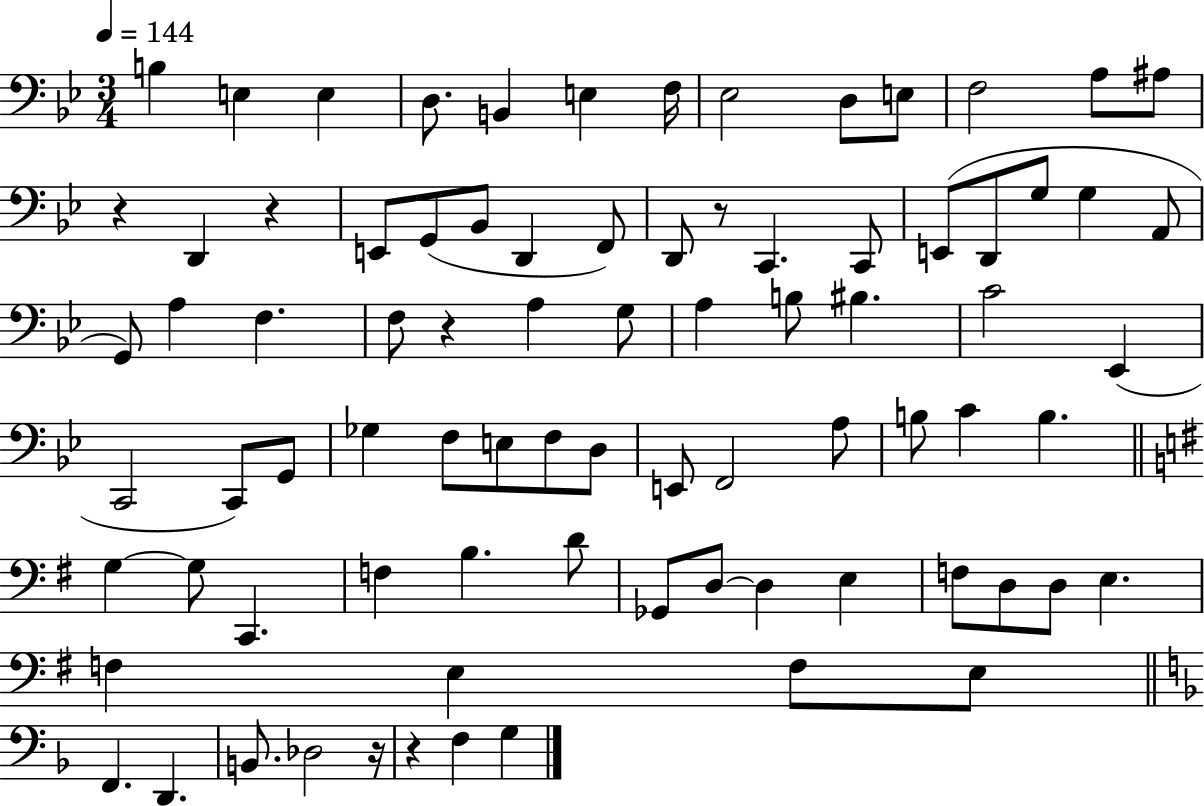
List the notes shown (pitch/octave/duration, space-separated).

B3/q E3/q E3/q D3/e. B2/q E3/q F3/s Eb3/h D3/e E3/e F3/h A3/e A#3/e R/q D2/q R/q E2/e G2/e Bb2/e D2/q F2/e D2/e R/e C2/q. C2/e E2/e D2/e G3/e G3/q A2/e G2/e A3/q F3/q. F3/e R/q A3/q G3/e A3/q B3/e B#3/q. C4/h Eb2/q C2/h C2/e G2/e Gb3/q F3/e E3/e F3/e D3/e E2/e F2/h A3/e B3/e C4/q B3/q. G3/q G3/e C2/q. F3/q B3/q. D4/e Gb2/e D3/e D3/q E3/q F3/e D3/e D3/e E3/q. F3/q E3/q F3/e E3/e F2/q. D2/q. B2/e. Db3/h R/s R/q F3/q G3/q